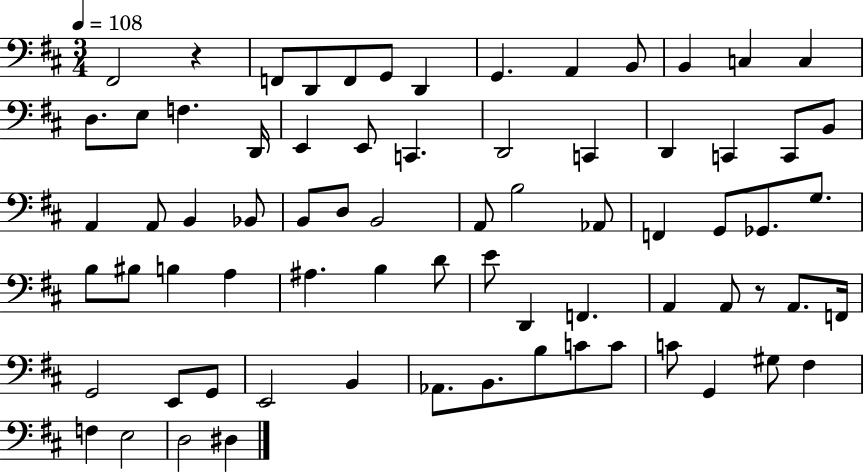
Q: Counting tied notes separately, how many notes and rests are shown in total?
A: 73